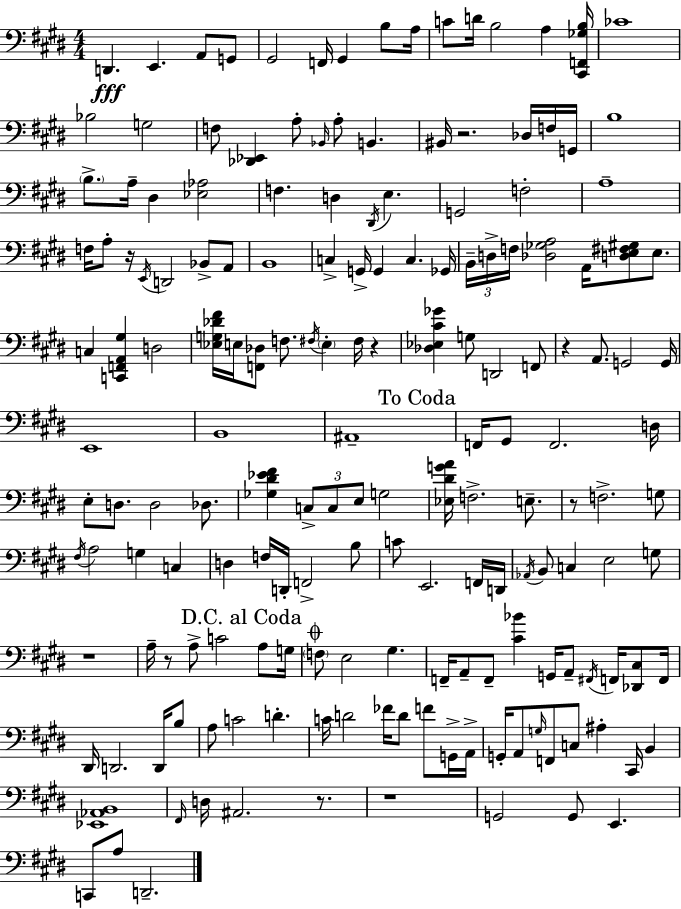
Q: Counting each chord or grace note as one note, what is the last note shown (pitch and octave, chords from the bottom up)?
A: D2